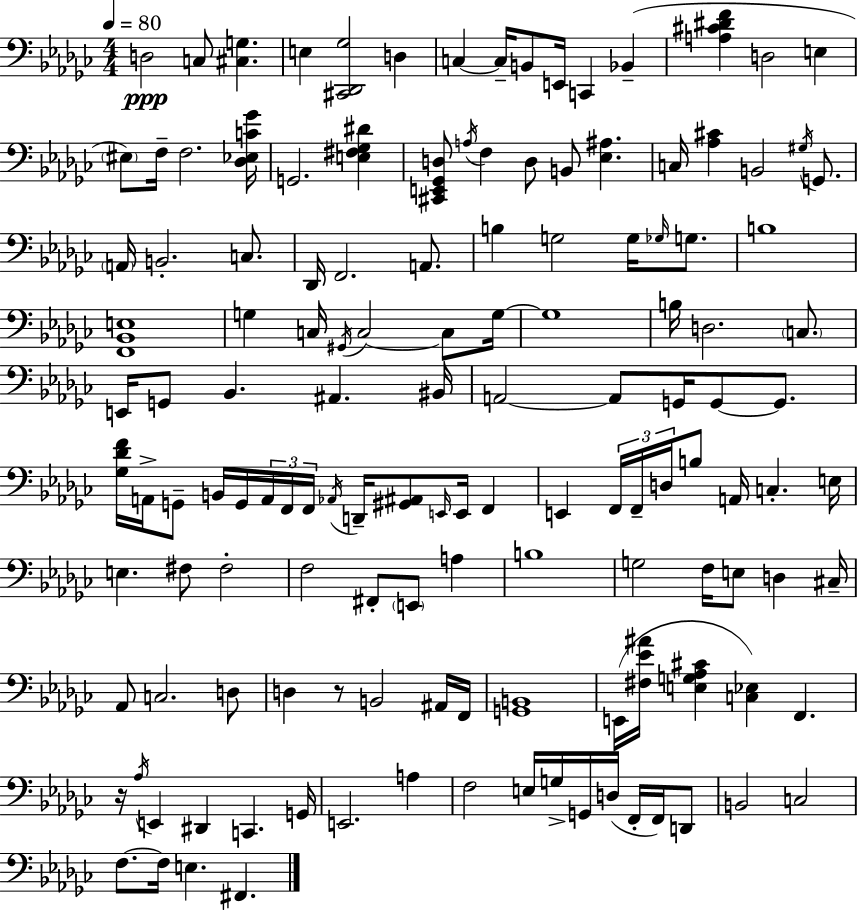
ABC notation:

X:1
T:
M:4/4
L:1/8
Q:1/4=80
K:Ebm clef=bass
!ppp!=D,4 =C, [^C,=G,]3 | =E,2 [^C,,D,,G,]4 =D,2 | =C,2- !tenuto!=C,/2 =B,, =E,,/2 =C,,2 (!tenuto!_B,,2 | [=A,^C^DF]2 =D,4 =E,2 |
^E,) !tenuto!F,/2 F,6 [D,_E,=CG]/2 | =G,,6 [=E,^F,_G,^D]2 | [^C,,=E,,G,,=D,] {/=A,/2} F,2 =D, =B,, [_E,^A,]3 | =C,/2 [A,^C]2 =B,,4 {/^G,/2} =G,,3/2 |
=A,,/2 .=B,,6 =C,3/2 | D,,/2 F,,6 =A,,3/2 | =B,2 =G,4 =G,/2 {_G,/2} =G,3/2 | =B,8 |
[F,,B,,=E,]8 | =G,2 =C,/2 {/^G,,/2} =C,4- =C, =G,/2- | =G,8 | =B,/2 =D,6 =C,3/2 |
=E,,/2 =G,, B,,3 ^A,,3 ^B,,/2 | =A,,4- =A,, =G,,/2 =G,,- =G,,3/2 | [G,DF]/2 !accent!=A,,/2 !tenuto!=G,, =B,,/2 =G,,/2 (3=A,,/2 F,,/2 F,,/2 {/_A,,/2} !tenuto!=D,,/2 [^G,,^A,,] {=E,,/2} =E,,/2 F,,2 | =E,,2 (3F,,/2 !tenuto!F,,/2 =D,/2 =B, =A,,/2 .=C,3 =E,/2 |
=E,3 ^F, .^F,4 | F,4 .^F,, =E,, =A,2 | =B,8 | =G,4 F,/2 =E, =D,2 !tenuto!^C,/2 |
A,, =C,6 =D, | =D,2 z =B,,4 ^A,,/2 F,,/2 | [=G,,=B,,]8 | (=E,,/2 [^F,_E^A]/2 [=E,=G,_A,^C]2 [=C,_E,]2) =F,,3 |
z/2 {/A,/2} =E,,2 ^D,,2 =C,,3 =G,,/2 | =E,,6 =A,2 | F,4 =E,/2 !accent!=G,/2 =G,,/2 (=D,/2 .F,,/2 F,,/2) =D,, | =B,,4 =C,4 |
F,3/2- F,/2 =E,3 ^F,,3 |]